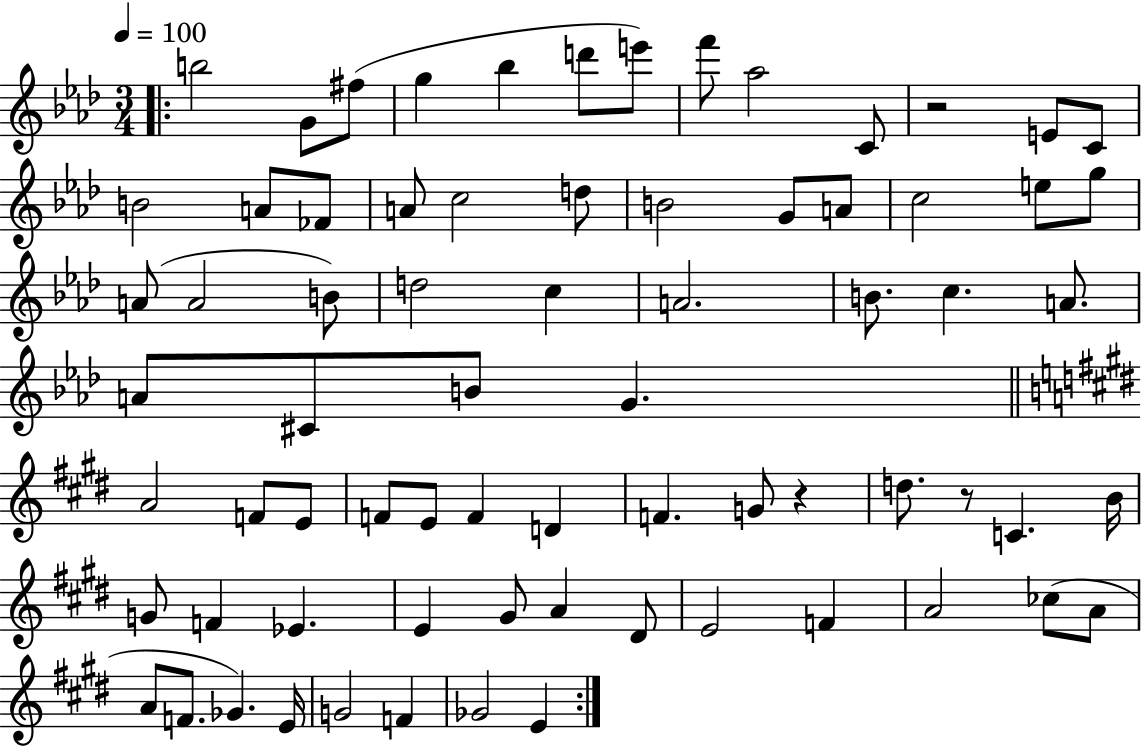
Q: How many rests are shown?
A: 3